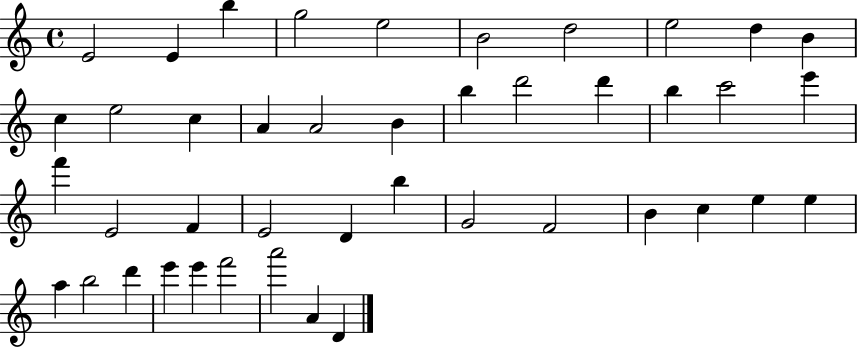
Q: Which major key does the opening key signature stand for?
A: C major